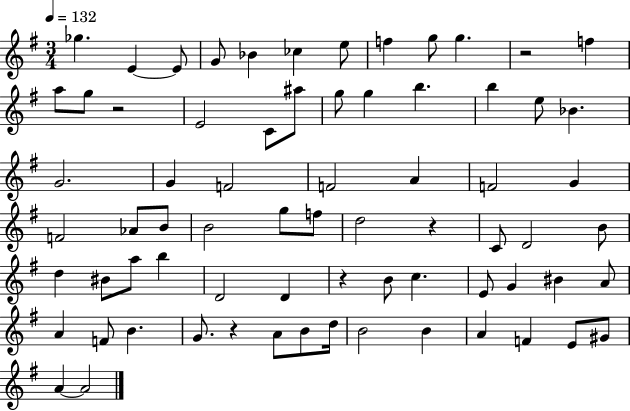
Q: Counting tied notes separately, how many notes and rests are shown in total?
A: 71